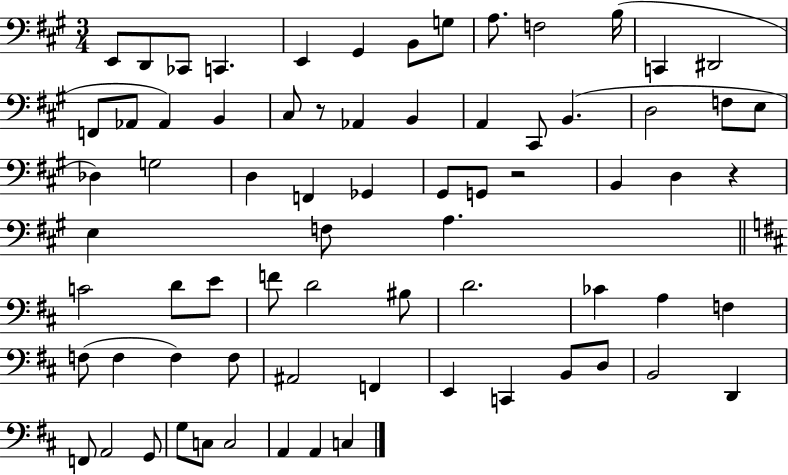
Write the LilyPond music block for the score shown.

{
  \clef bass
  \numericTimeSignature
  \time 3/4
  \key a \major
  e,8 d,8 ces,8 c,4. | e,4 gis,4 b,8 g8 | a8. f2 b16( | c,4 dis,2 | \break f,8 aes,8 aes,4) b,4 | cis8 r8 aes,4 b,4 | a,4 cis,8 b,4.( | d2 f8 e8 | \break des4) g2 | d4 f,4 ges,4 | gis,8 g,8 r2 | b,4 d4 r4 | \break e4 f8 a4. | \bar "||" \break \key d \major c'2 d'8 e'8 | f'8 d'2 bis8 | d'2. | ces'4 a4 f4 | \break f8( f4 f4) f8 | ais,2 f,4 | e,4 c,4 b,8 d8 | b,2 d,4 | \break f,8 a,2 g,8 | g8 c8 c2 | a,4 a,4 c4 | \bar "|."
}